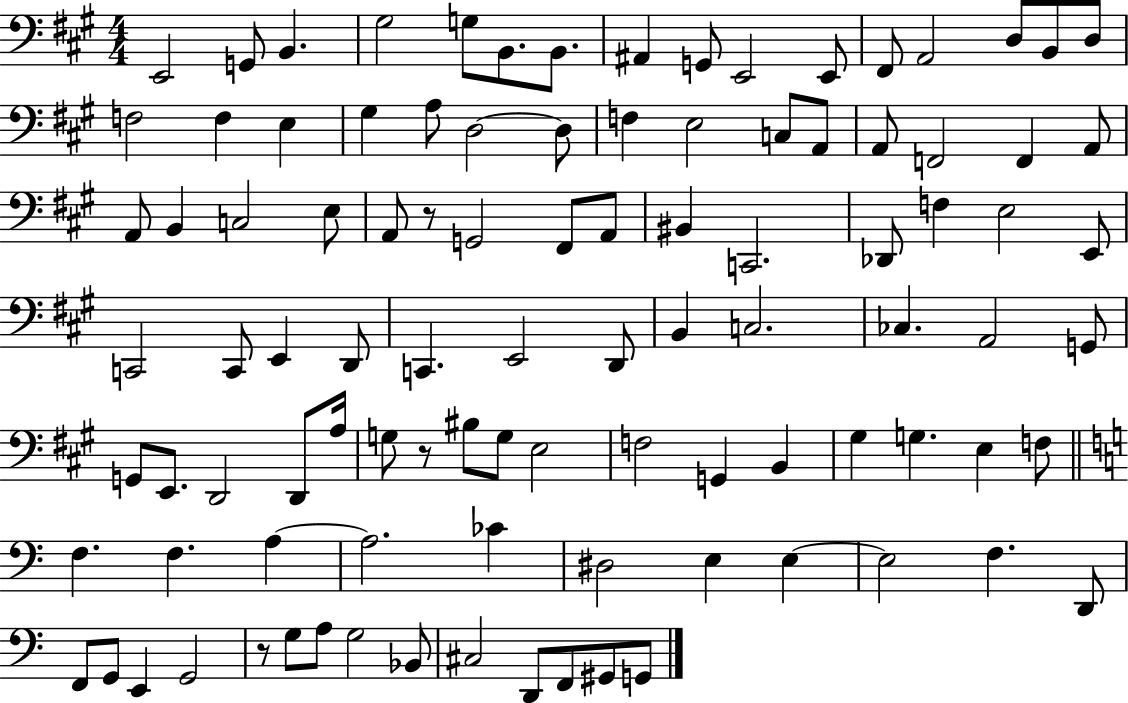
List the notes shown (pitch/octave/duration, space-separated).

E2/h G2/e B2/q. G#3/h G3/e B2/e. B2/e. A#2/q G2/e E2/h E2/e F#2/e A2/h D3/e B2/e D3/e F3/h F3/q E3/q G#3/q A3/e D3/h D3/e F3/q E3/h C3/e A2/e A2/e F2/h F2/q A2/e A2/e B2/q C3/h E3/e A2/e R/e G2/h F#2/e A2/e B#2/q C2/h. Db2/e F3/q E3/h E2/e C2/h C2/e E2/q D2/e C2/q. E2/h D2/e B2/q C3/h. Cb3/q. A2/h G2/e G2/e E2/e. D2/h D2/e A3/s G3/e R/e B#3/e G3/e E3/h F3/h G2/q B2/q G#3/q G3/q. E3/q F3/e F3/q. F3/q. A3/q A3/h. Cb4/q D#3/h E3/q E3/q E3/h F3/q. D2/e F2/e G2/e E2/q G2/h R/e G3/e A3/e G3/h Bb2/e C#3/h D2/e F2/e G#2/e G2/e